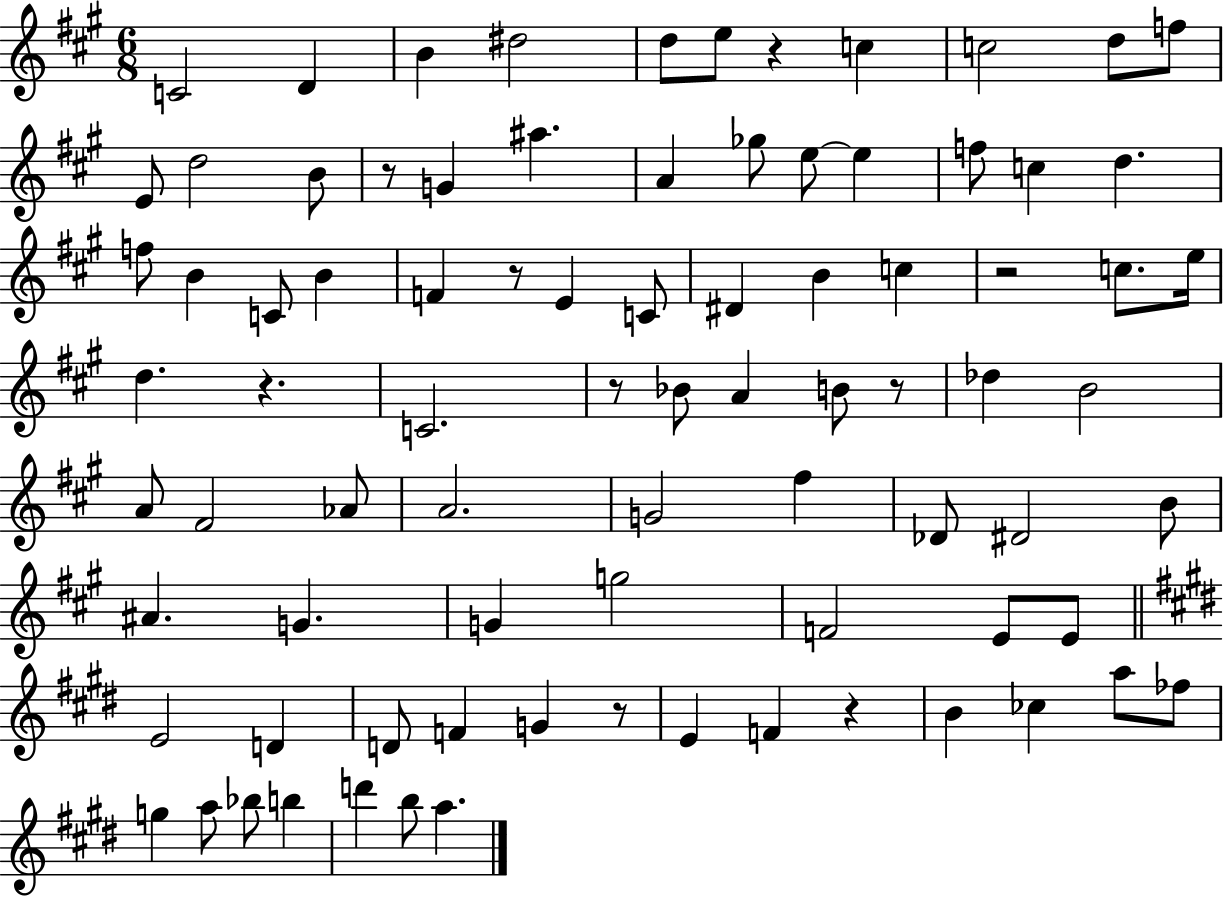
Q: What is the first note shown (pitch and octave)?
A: C4